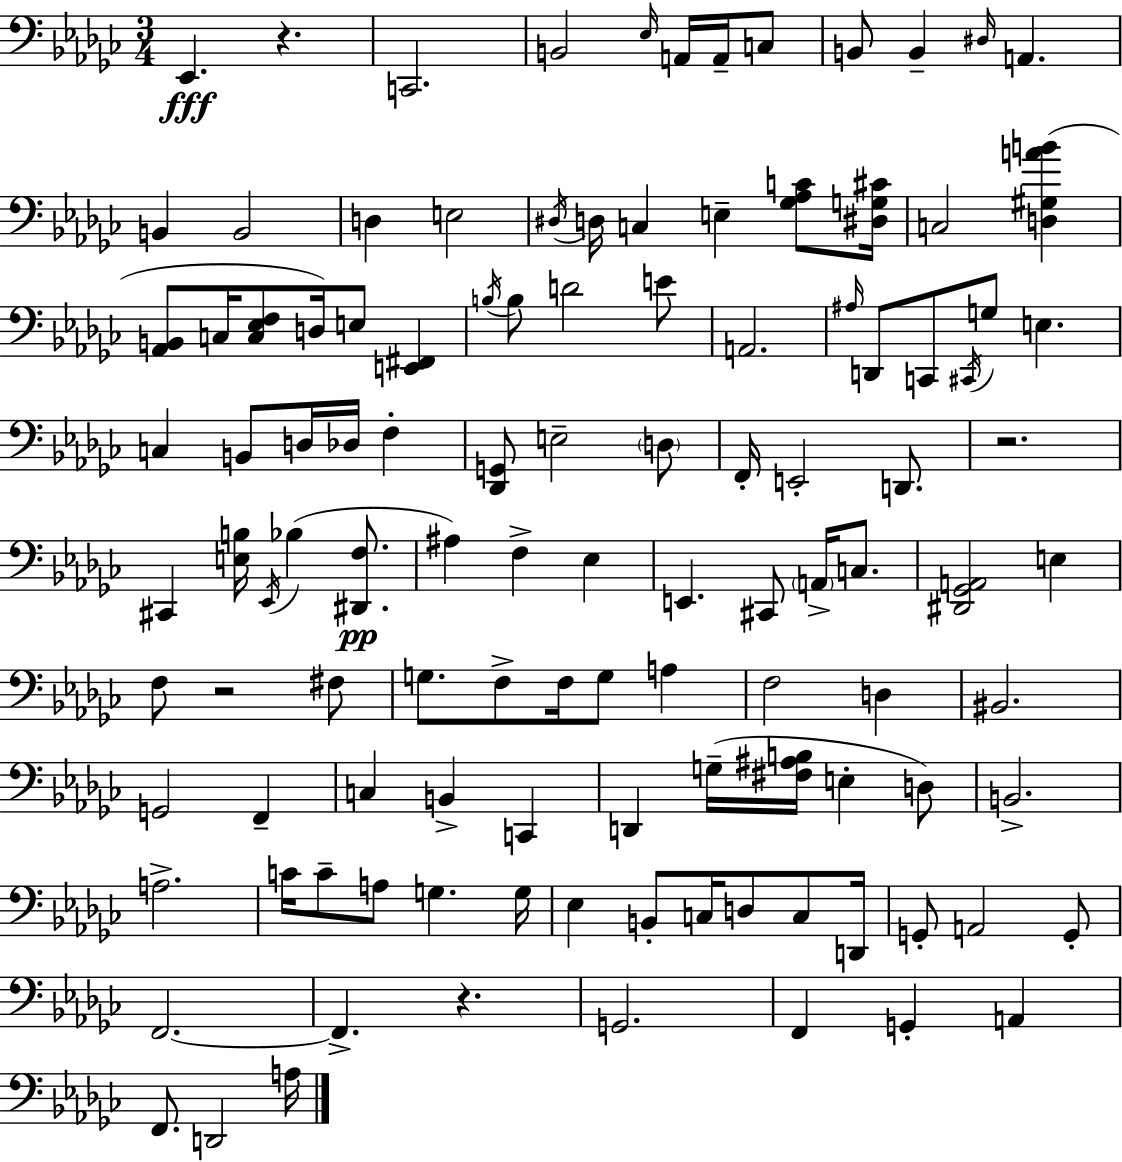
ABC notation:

X:1
T:
M:3/4
L:1/8
K:Ebm clef=bass
!fff!E,,3 z3 | =C,,6 | =B,,4 {E,/2} =A,,/2 !tenuto!=A,,/2 =C, | =B,, !tenuto!=B,,2 {^D,/2} =A,,3 |
=B,,2 =B,,4 | =D,2 =E,4 | {/^D,/2} =D,/2 =C,2 !tenuto!=E,2 [G,A,=C] [^D,=G,^C]/2 | =C,4 ([=D,^G,=A=B]2 |
[A,,=B,,] =C,/2 [=C,E,F,] =D,/2) =E, [=E,,^F,,]2 | {/=B,/2} =B, =D4 =E | =A,,6 | {^A,/2} =D,, =C,, {/^C,,/2} =G, =E,3 |
=C,2 =B,, =D,/2 _D,/2 .F,2 | [D,,=G,,] !tenuto!=E,4 =D, | .F,,/2 .=E,,4 =D,,3/2 | z6 |
^C,,2 [=E,=B,]/2 {/_E,,/2} (_B,2 !pp![^D,,F,]3/2 | ^A,2) !accent!F,2 E,2 | =E,,3 ^C,, !accent!=A,,/2 =C,3/2 | [^D,,G,,=A,,]4 =E,2 |
F, z4 ^F, | =G,3/2 !accent!F, F,/2 =G, =A,2 | F,4 =D,2 | ^B,,6 |
=G,,4 !tenuto!F,,2 | =C,2 !accent!=B,,2 =C,,2 | =D,,2 (!tenuto!=G,/2 [^F,^A,=B,]/2 .=E,2 =D,) | !accent!=B,,6 |
!accent!=A,6 | =C/2 !tenuto!=C =A, =G,3 =G,/2 | E,2 .=B,, =C,/2 =D, =C, =D,,/2 | .=G,, =A,,4 .=G,, |
F,,6- | !accent!F,,3 z3 | =G,,6 | F,,2 .=G,,2 =A,,2 |
F,,3/2 =D,,4 =A,/2 |]